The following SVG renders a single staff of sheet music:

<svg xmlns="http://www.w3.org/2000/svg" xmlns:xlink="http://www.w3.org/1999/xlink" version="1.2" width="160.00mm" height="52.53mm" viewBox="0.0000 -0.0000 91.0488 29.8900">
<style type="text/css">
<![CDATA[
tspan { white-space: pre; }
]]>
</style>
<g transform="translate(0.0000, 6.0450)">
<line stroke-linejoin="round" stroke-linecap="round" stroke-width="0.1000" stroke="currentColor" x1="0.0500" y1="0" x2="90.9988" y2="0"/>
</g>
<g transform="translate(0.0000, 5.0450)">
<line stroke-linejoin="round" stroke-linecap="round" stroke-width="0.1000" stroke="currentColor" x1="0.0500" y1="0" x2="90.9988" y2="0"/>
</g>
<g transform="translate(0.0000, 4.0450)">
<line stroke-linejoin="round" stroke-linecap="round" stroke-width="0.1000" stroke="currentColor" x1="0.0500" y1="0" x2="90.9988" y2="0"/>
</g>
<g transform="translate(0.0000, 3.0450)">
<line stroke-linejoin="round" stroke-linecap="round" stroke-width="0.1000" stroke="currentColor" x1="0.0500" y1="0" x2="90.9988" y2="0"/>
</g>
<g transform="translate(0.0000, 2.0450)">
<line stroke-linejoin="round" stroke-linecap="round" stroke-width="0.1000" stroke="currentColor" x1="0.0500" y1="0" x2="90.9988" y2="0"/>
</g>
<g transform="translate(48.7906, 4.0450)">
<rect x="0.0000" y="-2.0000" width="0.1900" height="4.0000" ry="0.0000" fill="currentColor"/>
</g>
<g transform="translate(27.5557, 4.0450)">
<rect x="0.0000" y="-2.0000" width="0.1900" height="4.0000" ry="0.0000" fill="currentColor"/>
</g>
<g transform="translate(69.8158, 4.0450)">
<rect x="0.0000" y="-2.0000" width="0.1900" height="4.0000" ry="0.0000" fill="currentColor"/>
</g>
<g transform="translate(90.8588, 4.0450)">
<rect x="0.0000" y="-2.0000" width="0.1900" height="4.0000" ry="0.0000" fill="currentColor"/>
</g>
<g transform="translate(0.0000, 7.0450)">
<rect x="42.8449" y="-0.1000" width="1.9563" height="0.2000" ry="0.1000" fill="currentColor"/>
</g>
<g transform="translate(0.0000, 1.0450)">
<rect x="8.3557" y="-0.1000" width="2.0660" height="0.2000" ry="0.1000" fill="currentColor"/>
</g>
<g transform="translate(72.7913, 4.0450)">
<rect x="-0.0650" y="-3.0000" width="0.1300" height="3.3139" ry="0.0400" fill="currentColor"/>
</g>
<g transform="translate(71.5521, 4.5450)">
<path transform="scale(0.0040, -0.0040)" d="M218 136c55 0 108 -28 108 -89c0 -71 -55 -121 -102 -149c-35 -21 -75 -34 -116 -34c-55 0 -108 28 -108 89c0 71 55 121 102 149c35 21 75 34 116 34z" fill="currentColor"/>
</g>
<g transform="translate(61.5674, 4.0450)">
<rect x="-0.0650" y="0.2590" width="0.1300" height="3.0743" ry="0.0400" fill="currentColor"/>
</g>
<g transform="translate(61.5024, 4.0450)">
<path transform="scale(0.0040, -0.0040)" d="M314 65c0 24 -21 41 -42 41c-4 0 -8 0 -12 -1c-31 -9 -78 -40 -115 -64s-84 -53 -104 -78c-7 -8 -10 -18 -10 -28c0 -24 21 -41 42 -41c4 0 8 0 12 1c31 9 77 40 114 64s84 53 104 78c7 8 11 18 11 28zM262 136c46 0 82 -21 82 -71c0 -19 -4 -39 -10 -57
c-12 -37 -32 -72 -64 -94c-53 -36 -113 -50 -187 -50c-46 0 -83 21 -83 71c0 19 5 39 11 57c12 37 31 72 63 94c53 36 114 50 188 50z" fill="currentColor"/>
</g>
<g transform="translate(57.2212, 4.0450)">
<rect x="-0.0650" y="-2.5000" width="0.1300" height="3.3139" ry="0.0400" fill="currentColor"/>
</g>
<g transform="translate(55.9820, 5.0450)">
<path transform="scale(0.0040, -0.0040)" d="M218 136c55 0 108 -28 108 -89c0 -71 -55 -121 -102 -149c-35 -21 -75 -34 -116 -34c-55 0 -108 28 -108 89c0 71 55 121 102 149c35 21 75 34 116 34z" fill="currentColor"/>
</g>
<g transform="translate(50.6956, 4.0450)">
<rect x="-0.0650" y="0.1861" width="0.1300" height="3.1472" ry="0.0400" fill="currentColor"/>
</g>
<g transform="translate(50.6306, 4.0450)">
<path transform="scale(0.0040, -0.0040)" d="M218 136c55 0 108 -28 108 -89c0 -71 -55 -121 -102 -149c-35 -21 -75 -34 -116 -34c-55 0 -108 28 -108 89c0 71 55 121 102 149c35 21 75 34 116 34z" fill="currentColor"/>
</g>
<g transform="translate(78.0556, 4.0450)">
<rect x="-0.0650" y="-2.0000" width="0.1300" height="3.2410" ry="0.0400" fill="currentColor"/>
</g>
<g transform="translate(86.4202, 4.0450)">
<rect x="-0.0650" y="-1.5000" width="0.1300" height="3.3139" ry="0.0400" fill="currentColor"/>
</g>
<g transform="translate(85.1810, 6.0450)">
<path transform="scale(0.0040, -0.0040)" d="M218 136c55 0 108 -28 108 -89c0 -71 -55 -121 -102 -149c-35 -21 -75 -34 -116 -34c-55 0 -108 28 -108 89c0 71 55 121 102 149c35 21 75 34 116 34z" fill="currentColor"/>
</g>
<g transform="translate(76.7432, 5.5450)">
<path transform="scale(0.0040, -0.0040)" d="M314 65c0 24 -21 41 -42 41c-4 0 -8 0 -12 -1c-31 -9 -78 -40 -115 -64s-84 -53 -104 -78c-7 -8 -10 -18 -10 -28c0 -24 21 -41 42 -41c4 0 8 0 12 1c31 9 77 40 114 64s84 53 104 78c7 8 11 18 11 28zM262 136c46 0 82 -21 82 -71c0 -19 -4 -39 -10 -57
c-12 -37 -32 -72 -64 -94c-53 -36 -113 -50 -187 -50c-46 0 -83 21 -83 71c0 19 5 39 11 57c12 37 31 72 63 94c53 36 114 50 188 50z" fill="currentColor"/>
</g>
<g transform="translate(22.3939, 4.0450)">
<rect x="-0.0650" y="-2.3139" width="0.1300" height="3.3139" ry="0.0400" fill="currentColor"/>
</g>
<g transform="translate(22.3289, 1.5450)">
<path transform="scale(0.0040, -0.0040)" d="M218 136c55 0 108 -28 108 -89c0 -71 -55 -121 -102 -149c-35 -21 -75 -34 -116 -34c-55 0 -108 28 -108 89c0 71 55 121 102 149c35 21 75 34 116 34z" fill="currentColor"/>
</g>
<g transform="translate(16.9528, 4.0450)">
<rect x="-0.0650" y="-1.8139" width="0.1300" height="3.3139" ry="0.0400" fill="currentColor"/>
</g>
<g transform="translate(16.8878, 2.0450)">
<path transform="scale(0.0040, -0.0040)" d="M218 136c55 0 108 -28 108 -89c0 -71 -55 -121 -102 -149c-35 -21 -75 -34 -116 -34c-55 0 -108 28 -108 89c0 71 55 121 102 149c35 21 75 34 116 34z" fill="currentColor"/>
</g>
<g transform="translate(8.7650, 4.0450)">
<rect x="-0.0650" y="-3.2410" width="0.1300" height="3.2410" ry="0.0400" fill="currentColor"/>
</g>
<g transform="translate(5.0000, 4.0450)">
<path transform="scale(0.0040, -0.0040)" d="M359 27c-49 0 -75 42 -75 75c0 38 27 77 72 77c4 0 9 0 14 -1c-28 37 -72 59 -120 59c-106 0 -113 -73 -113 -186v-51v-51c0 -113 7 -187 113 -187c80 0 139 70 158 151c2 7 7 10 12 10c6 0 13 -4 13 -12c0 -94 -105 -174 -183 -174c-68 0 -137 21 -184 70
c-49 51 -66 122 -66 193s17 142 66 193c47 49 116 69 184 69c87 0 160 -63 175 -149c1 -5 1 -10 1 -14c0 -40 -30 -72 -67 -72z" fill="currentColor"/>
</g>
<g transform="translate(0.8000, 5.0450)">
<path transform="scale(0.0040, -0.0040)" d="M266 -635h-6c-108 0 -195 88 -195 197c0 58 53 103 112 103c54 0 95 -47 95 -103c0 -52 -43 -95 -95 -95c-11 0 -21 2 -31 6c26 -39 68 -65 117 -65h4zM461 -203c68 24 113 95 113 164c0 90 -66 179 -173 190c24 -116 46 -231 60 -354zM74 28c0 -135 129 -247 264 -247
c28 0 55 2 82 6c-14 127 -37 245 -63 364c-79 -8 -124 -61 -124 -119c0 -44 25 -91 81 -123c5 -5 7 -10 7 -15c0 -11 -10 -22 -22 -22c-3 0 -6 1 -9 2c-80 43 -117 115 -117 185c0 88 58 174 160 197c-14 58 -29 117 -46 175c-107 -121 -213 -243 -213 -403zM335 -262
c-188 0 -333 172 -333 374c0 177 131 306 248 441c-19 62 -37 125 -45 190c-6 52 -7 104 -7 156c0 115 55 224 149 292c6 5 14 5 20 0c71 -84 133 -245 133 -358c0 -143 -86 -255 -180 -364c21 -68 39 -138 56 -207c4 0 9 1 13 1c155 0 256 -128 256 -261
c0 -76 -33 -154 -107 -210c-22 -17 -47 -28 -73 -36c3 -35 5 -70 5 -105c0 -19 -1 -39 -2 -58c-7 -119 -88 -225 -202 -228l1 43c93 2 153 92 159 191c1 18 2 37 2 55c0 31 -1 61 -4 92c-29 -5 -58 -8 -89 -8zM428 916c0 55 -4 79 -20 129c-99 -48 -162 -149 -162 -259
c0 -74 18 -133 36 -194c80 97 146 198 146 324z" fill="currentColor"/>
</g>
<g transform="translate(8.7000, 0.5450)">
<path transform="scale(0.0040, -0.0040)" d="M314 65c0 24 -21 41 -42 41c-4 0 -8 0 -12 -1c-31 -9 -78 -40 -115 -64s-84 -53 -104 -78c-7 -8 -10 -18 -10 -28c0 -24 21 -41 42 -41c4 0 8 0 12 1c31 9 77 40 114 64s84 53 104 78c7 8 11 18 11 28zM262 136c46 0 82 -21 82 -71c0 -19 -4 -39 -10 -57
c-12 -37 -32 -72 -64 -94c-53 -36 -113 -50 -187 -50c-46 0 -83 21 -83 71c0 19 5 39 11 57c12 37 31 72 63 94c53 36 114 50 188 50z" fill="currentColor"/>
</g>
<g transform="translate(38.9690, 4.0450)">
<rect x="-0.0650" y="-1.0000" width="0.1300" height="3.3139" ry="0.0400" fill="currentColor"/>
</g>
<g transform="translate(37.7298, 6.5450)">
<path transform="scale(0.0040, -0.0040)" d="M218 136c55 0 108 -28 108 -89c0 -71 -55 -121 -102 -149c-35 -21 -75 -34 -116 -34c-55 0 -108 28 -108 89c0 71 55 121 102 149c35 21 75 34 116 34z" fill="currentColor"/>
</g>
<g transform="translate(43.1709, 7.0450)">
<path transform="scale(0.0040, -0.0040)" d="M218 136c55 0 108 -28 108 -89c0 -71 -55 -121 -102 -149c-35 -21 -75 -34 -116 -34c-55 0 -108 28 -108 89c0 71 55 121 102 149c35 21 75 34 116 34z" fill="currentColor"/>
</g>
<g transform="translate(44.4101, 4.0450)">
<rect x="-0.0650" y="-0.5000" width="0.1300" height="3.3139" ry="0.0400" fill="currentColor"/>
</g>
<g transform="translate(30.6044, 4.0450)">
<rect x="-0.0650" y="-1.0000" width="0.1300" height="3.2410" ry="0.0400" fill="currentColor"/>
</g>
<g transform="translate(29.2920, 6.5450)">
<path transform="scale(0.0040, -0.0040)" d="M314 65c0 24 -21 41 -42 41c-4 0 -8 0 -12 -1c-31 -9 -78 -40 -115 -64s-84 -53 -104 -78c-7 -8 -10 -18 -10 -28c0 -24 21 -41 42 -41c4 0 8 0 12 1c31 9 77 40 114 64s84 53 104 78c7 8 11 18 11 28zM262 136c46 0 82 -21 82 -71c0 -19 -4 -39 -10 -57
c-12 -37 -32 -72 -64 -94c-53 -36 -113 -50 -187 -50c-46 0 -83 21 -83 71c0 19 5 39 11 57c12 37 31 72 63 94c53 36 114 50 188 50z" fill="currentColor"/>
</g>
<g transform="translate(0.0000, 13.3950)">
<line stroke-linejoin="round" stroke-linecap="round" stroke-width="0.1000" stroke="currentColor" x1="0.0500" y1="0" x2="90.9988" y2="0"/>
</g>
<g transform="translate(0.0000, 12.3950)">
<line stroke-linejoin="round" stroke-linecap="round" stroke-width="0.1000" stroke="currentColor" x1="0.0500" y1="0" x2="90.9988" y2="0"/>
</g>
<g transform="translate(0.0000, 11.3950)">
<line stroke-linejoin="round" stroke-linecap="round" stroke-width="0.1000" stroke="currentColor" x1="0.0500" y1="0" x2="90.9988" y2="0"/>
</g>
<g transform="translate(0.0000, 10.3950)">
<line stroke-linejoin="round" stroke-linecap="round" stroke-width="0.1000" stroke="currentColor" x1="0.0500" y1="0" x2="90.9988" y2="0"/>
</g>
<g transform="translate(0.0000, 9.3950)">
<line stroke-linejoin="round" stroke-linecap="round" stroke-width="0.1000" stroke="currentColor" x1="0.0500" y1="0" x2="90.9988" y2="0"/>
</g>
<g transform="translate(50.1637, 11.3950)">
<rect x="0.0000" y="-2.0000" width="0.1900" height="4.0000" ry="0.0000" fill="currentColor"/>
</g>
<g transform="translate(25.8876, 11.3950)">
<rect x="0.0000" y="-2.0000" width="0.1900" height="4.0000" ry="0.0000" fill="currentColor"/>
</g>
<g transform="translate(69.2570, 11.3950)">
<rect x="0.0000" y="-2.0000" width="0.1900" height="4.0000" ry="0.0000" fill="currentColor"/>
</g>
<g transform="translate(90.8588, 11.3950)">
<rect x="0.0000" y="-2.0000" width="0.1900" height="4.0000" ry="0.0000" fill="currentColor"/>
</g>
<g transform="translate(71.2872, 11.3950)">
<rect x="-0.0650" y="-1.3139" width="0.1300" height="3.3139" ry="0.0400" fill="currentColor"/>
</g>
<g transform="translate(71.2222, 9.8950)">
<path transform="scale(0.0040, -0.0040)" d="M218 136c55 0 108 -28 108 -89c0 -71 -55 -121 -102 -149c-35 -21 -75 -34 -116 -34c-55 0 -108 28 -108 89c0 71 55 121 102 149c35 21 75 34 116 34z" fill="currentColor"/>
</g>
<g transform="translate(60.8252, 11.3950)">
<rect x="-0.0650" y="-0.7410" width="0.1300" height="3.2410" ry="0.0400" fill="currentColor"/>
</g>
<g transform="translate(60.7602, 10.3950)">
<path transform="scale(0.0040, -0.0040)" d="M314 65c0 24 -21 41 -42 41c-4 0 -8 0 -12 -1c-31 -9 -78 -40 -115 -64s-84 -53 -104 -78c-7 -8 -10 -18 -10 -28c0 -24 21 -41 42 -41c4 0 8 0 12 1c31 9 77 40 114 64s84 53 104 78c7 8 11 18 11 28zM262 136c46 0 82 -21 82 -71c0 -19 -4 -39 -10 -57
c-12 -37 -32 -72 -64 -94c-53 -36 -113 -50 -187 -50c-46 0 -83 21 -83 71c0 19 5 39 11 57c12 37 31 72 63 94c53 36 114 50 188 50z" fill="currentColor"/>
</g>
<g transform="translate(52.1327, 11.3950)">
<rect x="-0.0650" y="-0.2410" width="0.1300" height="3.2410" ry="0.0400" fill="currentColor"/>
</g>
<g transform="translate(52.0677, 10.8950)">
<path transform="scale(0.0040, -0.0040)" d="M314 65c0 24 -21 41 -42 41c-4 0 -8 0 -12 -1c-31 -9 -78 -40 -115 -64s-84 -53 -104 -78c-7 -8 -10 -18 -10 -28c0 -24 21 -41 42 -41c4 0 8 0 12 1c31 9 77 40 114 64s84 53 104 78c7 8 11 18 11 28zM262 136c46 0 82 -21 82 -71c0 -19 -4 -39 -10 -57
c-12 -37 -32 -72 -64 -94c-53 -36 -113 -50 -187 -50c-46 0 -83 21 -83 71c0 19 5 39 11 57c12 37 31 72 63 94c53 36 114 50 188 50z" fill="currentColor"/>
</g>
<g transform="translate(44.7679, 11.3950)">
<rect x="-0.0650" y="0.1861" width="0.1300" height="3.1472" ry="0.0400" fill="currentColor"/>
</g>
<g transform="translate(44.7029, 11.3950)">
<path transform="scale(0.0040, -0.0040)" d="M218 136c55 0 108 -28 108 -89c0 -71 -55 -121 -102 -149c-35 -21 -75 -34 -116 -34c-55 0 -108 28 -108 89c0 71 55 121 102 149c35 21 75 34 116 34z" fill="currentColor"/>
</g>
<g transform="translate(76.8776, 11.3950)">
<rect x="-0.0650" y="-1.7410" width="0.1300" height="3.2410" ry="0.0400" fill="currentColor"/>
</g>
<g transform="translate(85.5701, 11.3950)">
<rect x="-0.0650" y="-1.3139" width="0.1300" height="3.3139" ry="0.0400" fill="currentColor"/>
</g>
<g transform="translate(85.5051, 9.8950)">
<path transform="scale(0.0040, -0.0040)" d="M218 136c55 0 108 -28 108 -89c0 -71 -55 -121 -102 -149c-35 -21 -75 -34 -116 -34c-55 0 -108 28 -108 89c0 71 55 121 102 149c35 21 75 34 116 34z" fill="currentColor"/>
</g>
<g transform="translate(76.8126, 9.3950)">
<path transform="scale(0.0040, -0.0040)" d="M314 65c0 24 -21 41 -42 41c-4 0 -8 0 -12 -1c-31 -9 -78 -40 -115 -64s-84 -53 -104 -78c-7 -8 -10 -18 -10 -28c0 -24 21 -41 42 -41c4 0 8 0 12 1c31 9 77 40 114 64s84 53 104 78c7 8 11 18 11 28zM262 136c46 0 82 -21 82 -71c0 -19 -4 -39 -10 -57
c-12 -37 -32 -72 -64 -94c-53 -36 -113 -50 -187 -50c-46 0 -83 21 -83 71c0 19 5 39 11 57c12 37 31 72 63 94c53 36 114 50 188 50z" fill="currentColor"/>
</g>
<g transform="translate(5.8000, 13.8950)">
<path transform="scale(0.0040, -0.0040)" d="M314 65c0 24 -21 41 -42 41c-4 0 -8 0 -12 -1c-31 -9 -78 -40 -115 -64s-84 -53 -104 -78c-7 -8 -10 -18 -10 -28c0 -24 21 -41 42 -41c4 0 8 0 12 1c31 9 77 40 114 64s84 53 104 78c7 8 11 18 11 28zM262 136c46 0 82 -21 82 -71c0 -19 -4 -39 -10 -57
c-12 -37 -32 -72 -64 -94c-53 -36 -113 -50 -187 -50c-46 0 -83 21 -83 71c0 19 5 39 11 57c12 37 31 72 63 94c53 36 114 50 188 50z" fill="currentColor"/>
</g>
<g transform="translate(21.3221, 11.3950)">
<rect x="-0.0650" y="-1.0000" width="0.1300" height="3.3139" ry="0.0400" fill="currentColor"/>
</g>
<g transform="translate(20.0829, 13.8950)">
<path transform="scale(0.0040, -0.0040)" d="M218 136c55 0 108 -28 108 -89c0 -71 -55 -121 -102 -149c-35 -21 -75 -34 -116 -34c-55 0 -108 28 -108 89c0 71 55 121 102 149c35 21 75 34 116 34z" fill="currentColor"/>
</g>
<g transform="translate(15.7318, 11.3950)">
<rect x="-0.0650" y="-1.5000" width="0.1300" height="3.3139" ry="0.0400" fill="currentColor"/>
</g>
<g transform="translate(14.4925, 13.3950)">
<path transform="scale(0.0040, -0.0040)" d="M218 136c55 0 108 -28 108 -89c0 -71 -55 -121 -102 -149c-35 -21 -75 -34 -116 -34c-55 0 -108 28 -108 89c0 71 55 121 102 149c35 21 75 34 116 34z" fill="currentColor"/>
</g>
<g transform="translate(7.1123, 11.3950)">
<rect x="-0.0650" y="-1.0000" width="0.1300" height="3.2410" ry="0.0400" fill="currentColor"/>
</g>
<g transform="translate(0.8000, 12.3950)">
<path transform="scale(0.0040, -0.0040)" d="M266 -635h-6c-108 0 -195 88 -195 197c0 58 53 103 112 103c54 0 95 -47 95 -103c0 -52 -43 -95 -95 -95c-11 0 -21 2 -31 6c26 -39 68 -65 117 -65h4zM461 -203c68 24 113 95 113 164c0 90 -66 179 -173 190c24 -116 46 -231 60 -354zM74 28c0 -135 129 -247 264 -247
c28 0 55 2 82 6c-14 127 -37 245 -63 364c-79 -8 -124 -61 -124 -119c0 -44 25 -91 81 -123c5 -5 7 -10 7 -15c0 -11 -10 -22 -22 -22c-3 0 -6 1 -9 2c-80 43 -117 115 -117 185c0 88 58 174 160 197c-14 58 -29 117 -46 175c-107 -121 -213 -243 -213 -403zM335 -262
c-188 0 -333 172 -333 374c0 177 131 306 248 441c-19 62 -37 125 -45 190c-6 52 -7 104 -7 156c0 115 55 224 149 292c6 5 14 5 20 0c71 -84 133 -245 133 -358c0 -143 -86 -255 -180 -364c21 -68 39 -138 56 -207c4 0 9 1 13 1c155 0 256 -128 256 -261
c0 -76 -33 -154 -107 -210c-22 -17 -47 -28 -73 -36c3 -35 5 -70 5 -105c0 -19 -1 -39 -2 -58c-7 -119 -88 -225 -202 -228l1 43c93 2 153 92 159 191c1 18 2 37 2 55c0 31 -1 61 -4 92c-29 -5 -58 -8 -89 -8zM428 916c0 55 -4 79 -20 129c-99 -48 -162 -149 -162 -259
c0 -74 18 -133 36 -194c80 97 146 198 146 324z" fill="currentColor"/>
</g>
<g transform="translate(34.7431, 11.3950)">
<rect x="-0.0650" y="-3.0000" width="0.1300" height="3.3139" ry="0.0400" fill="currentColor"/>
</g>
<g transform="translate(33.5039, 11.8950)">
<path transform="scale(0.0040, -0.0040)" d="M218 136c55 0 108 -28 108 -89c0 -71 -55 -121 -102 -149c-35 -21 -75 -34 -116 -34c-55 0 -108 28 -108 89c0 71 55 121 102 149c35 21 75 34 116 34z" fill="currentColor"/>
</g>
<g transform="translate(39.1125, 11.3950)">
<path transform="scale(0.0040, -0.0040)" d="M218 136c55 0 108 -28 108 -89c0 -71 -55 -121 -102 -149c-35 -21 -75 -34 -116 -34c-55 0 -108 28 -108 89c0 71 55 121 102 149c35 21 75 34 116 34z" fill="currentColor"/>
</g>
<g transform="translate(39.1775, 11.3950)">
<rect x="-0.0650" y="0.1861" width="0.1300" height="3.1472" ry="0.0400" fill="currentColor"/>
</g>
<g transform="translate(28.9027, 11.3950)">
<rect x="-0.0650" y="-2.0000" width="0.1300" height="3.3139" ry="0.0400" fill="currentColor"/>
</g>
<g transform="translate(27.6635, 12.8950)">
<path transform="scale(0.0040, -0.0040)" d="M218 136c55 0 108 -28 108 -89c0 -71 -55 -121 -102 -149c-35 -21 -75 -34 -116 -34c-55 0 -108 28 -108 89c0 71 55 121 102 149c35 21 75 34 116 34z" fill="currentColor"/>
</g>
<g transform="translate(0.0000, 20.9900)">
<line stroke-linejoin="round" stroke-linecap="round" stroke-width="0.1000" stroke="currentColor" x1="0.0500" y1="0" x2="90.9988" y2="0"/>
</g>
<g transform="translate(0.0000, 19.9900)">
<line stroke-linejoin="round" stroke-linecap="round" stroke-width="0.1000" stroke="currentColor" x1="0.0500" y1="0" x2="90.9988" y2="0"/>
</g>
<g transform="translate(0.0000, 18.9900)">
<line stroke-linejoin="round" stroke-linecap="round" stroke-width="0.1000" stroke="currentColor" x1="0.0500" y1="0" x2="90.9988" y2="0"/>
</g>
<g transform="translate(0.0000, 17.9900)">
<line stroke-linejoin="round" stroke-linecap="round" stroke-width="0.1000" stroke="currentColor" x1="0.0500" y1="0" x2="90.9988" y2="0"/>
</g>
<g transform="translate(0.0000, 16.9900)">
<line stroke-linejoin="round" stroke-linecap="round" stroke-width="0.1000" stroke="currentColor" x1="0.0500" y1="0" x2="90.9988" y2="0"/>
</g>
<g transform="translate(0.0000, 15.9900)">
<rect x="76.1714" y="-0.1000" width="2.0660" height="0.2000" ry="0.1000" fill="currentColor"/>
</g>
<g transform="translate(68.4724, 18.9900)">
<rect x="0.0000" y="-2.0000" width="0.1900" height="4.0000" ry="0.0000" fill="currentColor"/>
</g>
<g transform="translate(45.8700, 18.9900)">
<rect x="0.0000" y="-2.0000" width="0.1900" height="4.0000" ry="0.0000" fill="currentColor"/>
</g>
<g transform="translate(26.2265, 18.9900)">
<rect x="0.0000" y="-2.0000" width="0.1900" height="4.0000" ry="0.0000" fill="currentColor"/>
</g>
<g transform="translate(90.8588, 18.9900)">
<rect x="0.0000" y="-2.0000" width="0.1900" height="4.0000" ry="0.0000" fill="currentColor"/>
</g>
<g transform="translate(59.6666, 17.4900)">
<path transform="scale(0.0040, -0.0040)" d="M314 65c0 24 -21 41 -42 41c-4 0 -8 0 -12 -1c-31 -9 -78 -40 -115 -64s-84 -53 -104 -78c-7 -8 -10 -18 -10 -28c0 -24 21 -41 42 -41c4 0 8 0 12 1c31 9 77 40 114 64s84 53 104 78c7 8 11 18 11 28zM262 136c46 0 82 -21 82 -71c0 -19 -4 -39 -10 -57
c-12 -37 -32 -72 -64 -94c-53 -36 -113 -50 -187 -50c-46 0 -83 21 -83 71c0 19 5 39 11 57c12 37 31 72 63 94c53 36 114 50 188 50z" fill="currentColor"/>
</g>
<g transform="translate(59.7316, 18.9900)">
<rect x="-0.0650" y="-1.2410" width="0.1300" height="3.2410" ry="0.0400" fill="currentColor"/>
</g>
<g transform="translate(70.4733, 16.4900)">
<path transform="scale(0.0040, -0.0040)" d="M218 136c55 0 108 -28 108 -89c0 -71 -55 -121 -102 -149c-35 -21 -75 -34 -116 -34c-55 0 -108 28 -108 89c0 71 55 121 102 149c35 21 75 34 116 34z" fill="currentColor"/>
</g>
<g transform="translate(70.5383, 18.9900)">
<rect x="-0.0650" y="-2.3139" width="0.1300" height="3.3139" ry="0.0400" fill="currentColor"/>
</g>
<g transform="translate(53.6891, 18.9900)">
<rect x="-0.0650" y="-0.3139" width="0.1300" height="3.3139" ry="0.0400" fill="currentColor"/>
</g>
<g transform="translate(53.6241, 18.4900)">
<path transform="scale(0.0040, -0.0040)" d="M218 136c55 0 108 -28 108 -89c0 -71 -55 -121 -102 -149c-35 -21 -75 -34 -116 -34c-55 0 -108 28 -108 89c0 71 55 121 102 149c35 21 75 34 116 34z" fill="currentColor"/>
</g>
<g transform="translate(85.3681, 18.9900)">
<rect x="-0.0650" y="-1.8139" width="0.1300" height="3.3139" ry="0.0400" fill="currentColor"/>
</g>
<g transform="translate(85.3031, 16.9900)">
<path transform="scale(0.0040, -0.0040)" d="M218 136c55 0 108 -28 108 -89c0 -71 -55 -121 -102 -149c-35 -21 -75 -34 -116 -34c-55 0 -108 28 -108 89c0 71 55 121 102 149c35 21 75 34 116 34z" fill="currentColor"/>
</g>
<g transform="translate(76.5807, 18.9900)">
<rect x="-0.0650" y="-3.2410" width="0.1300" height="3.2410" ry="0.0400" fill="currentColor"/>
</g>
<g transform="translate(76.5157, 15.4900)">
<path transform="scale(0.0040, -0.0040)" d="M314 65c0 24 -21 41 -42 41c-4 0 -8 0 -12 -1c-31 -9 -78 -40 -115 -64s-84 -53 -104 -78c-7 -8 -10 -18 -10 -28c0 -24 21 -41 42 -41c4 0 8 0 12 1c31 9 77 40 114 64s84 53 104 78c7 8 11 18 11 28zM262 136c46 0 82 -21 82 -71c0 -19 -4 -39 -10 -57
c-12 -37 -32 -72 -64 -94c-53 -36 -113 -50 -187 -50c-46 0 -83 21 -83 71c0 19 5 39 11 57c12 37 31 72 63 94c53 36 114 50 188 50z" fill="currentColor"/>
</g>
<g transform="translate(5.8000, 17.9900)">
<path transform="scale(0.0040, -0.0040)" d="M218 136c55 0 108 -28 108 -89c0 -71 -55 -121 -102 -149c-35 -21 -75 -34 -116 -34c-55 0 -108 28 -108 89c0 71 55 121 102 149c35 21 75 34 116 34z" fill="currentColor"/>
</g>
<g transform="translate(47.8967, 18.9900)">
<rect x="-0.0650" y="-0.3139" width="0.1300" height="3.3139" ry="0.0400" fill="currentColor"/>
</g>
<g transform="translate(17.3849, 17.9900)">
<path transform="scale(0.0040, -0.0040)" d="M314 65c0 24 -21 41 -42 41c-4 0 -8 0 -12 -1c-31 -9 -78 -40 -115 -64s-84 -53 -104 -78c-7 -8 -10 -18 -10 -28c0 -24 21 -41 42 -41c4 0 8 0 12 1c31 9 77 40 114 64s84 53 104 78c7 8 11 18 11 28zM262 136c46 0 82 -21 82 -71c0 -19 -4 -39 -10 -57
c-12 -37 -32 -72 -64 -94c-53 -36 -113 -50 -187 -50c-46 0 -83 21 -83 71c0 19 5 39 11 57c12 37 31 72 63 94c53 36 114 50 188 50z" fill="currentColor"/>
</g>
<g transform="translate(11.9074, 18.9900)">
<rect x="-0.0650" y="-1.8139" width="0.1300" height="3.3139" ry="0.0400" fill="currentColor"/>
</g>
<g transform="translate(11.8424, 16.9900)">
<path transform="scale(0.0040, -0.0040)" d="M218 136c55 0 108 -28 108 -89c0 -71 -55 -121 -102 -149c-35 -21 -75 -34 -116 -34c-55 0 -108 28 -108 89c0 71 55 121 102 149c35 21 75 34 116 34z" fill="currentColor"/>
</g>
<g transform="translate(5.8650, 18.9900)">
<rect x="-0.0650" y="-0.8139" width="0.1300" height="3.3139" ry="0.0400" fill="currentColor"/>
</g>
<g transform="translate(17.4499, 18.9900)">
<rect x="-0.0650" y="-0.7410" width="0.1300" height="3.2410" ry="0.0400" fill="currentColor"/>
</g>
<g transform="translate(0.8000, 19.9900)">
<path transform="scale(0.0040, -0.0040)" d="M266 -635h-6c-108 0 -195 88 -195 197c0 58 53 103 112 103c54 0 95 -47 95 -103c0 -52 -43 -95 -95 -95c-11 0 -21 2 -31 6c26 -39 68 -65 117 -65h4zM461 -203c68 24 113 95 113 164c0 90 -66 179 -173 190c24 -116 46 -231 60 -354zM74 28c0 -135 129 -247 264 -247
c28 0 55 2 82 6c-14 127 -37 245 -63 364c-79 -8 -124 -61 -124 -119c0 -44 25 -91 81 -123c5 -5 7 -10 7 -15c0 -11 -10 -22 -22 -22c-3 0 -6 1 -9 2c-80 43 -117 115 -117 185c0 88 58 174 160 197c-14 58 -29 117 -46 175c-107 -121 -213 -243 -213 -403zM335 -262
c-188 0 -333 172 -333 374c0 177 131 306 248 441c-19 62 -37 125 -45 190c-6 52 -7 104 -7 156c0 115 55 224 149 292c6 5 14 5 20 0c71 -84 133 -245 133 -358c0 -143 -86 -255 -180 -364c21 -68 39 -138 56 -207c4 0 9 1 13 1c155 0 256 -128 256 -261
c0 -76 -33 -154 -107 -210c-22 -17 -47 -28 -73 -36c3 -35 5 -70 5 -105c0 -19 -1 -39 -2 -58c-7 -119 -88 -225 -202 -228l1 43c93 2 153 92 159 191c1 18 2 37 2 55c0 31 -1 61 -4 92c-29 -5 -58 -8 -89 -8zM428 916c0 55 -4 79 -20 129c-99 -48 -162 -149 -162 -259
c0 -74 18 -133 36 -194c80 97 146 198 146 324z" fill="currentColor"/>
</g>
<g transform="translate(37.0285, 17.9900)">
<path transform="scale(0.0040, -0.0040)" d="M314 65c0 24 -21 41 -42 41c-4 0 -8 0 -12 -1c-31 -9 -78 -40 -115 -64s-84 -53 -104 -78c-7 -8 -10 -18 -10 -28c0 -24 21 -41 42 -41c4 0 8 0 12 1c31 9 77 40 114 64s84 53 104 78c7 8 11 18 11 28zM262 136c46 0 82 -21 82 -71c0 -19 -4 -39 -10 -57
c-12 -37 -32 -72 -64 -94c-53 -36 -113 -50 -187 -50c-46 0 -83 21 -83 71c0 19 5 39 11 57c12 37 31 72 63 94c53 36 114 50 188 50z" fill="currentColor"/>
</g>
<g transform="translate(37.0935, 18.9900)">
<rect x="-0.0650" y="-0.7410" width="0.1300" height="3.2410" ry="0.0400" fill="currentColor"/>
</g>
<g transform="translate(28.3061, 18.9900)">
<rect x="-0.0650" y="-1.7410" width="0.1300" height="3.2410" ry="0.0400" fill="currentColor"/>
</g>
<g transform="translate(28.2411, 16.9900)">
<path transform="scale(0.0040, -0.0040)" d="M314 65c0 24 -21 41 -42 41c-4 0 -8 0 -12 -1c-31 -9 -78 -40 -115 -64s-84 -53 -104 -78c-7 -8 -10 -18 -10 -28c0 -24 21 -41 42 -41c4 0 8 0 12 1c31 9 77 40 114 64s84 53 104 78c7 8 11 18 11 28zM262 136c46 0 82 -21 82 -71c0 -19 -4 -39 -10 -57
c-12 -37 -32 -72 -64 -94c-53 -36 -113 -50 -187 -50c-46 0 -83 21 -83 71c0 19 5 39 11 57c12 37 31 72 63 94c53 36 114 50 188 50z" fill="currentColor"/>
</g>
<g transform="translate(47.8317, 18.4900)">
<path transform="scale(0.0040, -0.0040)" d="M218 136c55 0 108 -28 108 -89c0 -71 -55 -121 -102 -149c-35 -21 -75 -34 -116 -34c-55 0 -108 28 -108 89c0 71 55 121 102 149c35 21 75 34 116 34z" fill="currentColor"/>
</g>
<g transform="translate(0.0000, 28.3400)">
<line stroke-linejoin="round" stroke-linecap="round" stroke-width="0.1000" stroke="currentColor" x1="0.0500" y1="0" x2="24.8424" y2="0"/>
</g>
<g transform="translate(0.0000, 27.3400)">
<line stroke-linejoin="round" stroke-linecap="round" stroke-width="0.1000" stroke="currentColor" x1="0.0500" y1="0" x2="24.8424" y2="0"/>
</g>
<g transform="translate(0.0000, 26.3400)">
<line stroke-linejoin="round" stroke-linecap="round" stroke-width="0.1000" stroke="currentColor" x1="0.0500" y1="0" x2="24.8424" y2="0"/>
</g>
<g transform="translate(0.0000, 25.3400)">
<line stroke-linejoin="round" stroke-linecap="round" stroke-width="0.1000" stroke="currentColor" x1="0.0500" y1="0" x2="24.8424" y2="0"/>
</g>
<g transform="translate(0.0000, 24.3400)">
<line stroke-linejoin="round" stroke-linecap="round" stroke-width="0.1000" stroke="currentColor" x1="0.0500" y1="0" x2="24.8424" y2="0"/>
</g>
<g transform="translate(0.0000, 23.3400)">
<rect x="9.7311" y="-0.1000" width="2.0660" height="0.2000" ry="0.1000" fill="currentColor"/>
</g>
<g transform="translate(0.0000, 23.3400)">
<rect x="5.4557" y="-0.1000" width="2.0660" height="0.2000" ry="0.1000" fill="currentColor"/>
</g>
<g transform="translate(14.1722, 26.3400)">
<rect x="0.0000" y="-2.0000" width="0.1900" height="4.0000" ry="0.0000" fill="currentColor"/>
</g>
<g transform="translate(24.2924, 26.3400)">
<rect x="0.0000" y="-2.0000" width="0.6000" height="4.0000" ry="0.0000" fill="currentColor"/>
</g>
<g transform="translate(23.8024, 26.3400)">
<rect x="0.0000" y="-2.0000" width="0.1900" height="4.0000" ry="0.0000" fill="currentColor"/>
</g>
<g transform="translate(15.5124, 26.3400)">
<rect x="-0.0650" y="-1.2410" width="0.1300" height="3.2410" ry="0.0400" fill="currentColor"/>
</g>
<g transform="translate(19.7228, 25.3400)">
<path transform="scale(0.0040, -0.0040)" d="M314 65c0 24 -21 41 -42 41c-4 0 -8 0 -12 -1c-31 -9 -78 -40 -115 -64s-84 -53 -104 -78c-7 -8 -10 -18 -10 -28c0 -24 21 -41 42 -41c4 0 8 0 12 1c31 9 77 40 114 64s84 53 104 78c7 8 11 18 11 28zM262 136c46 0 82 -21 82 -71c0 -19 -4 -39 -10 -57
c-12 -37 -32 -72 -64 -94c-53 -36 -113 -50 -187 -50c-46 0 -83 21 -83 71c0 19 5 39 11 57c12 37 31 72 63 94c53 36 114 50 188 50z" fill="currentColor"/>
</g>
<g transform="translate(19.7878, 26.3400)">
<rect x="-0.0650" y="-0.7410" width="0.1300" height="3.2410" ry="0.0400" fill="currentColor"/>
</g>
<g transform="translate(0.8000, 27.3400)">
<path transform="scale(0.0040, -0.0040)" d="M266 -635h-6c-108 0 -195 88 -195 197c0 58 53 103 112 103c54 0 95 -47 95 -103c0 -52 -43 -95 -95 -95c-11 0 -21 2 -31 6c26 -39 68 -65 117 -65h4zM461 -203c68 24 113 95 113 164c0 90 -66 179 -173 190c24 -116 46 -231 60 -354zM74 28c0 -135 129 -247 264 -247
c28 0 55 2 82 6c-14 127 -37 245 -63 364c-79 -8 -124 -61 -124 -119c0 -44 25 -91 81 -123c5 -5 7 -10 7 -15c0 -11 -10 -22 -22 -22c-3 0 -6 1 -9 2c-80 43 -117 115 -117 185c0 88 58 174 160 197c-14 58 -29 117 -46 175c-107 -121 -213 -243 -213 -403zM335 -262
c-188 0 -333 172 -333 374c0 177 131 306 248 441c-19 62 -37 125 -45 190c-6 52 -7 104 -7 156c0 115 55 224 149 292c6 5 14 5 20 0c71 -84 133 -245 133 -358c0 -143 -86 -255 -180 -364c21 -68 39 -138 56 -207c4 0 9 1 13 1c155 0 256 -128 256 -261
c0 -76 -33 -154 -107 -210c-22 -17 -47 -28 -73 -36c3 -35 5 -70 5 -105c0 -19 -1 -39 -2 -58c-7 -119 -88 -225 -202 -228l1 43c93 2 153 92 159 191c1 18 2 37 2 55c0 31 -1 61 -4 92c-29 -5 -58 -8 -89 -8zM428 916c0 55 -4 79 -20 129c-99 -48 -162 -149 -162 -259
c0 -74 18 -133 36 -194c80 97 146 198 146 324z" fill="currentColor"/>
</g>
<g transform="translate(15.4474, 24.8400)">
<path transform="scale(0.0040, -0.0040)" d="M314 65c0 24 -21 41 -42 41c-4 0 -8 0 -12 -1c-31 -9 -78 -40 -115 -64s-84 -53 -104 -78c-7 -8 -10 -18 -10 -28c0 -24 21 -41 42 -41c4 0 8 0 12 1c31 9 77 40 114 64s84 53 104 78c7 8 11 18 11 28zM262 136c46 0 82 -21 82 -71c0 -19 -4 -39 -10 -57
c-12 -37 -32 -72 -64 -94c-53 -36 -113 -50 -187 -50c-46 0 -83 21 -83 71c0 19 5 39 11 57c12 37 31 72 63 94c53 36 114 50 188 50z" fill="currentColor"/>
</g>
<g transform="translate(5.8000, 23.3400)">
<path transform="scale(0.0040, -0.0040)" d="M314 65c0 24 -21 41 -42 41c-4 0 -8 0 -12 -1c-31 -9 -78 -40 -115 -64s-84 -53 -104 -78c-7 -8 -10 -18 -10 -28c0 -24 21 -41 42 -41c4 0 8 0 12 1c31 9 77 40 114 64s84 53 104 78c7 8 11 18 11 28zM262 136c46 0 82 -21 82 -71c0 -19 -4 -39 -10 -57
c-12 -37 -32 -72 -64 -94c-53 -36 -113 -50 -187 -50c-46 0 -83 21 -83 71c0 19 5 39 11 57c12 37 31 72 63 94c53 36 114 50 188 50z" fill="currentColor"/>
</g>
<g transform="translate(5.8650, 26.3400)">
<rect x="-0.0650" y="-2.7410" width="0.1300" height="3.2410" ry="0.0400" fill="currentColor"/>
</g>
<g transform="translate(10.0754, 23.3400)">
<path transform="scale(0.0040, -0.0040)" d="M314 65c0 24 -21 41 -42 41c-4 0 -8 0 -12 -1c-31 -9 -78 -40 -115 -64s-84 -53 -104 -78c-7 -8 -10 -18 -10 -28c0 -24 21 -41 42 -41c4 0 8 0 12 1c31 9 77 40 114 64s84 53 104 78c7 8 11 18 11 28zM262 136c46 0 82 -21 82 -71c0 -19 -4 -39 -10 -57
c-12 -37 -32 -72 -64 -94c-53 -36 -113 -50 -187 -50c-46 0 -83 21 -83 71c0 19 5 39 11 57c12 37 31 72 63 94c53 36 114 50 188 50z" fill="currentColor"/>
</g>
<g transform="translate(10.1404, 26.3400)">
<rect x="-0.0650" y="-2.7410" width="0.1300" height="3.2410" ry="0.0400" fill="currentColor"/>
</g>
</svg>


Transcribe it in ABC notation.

X:1
T:
M:C
L:1/8
K:C
b4 f2 g2 | D4 D2 C2 | B2 G2 B4 | A2 F4 E2 |
D4 E2 D2 | F2 A2 B2 B2 | c4 d4 | e2 f4 e2 |
d2 f2 d4 | f4 d4 | c2 c2 e4 | g2 b4 f2 |
a4 a4 | e4 d4 |]